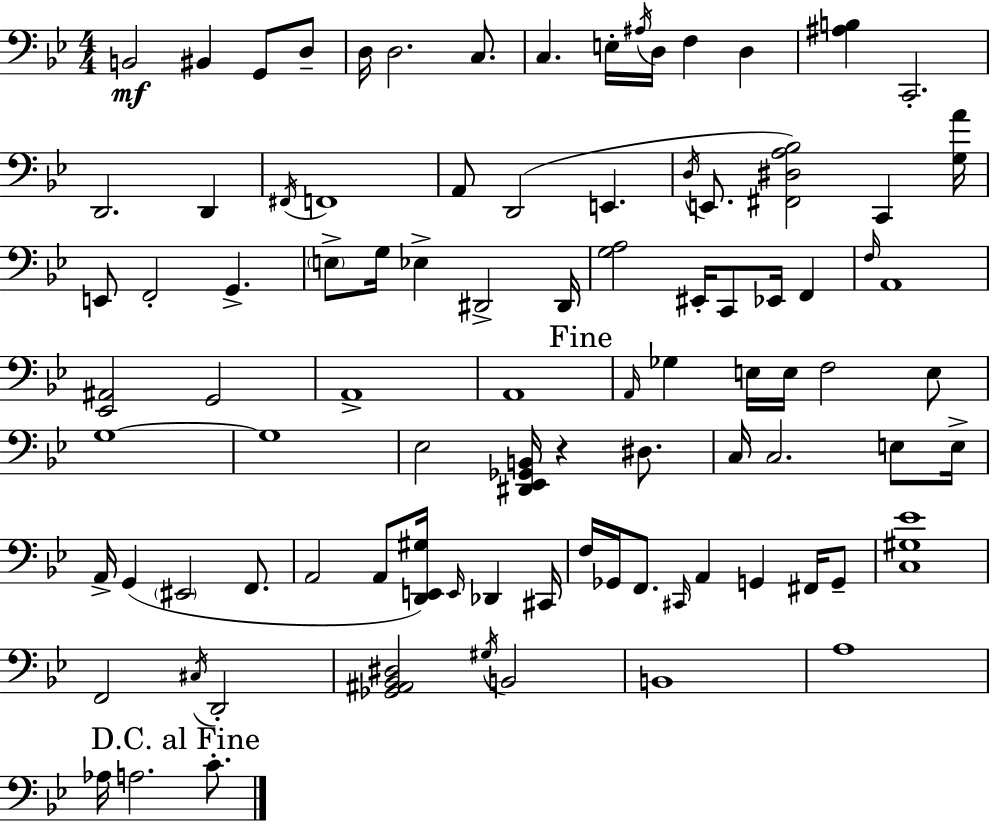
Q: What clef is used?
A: bass